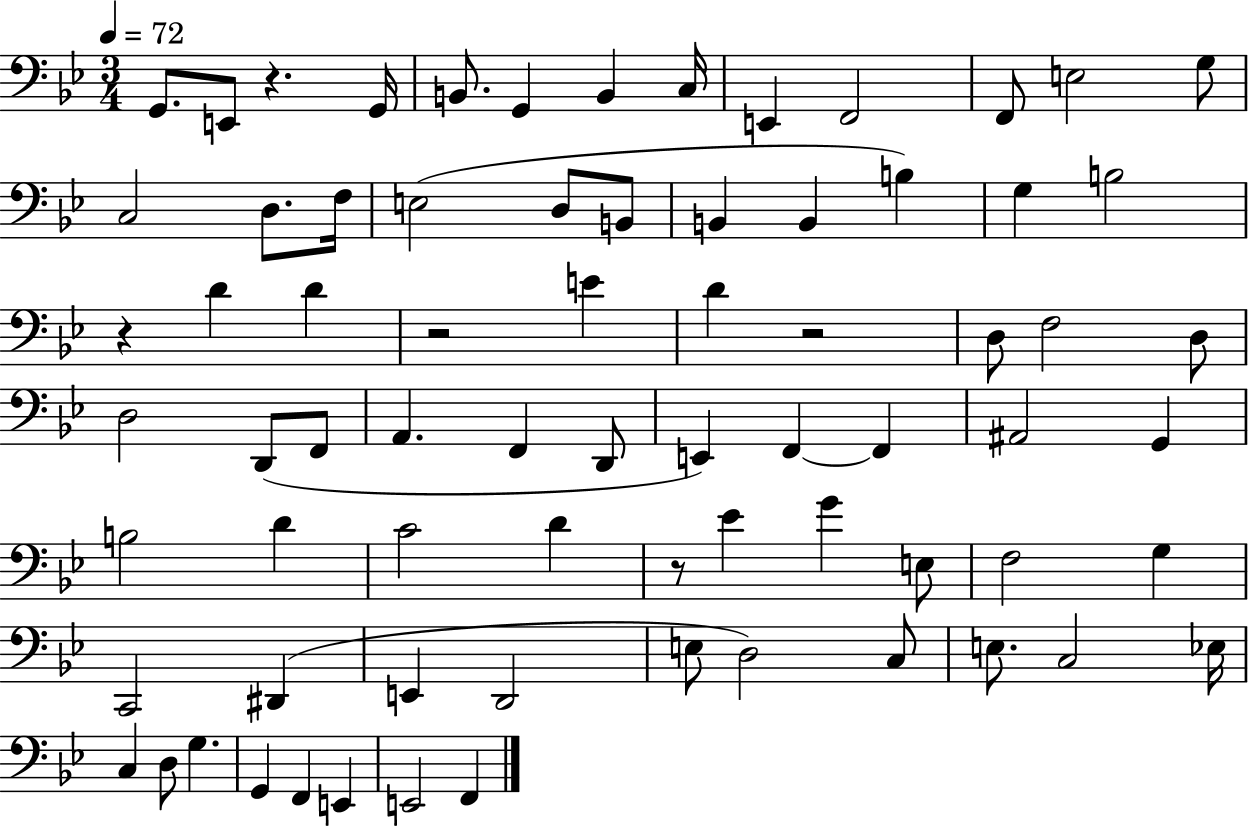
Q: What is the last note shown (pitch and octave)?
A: F2